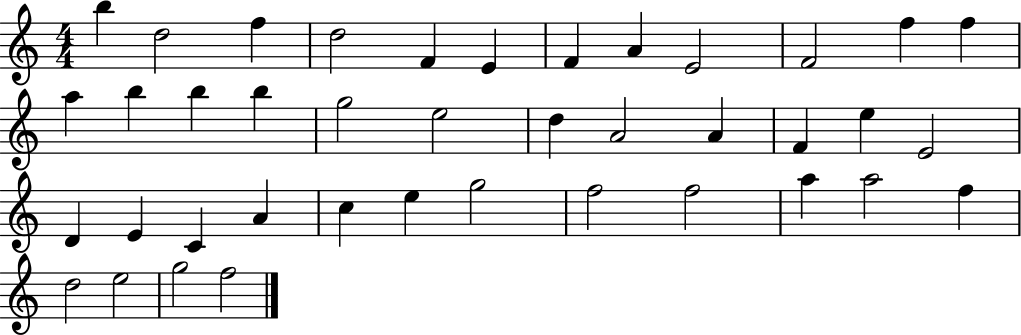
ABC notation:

X:1
T:
M:4/4
L:1/8
K:C
b2 d4 f2 | d4 F2 E2 | F2 A2 E4 | F4 f2 f2 |
a2 b2 b2 b2 | g4 e4 | d2 A4 A2 | F2 e2 E4 |
D2 E2 C2 A2 | c2 e2 g4 | f4 f4 | a2 a4 f2 |
d4 e4 | g4 f4 |]